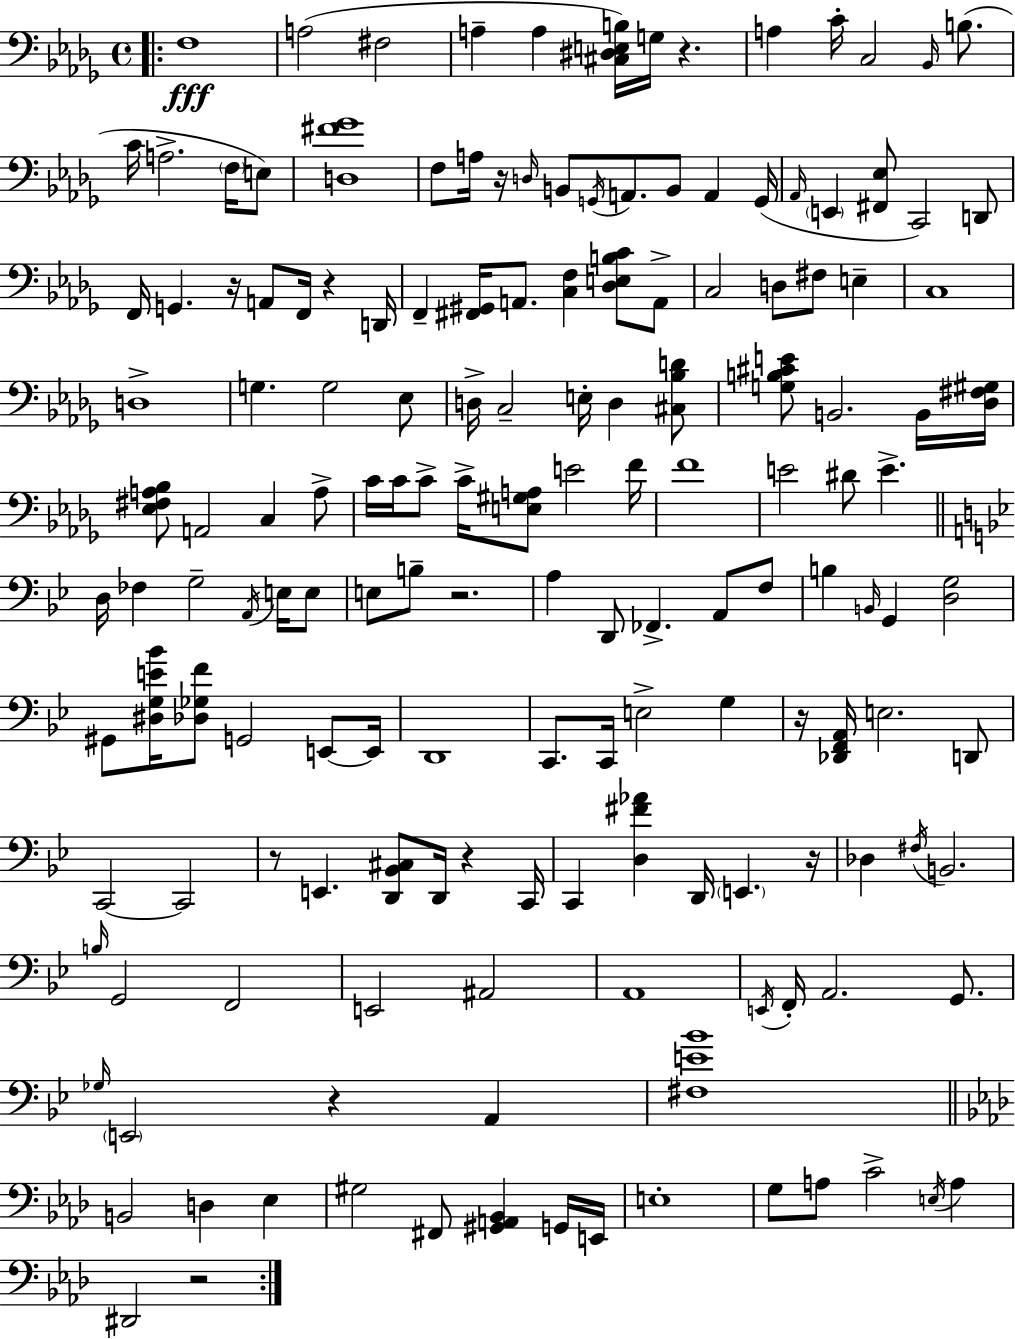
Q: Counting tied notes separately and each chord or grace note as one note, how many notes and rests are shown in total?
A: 159